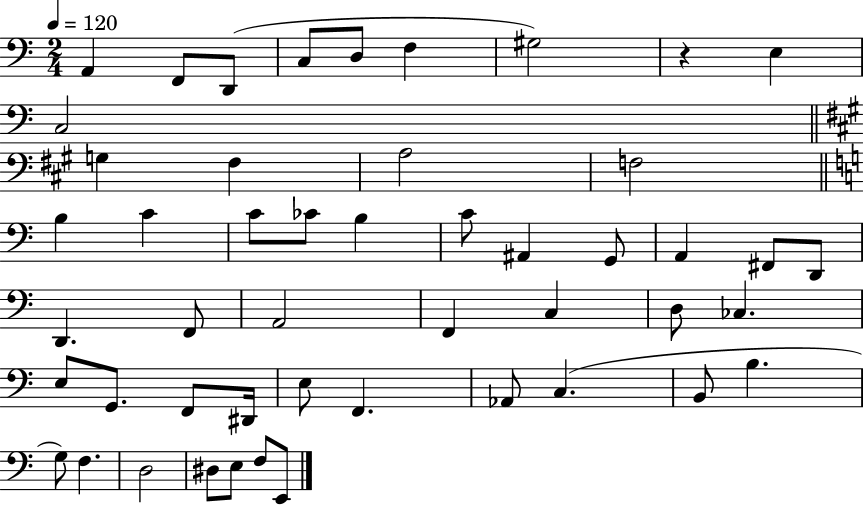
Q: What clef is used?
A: bass